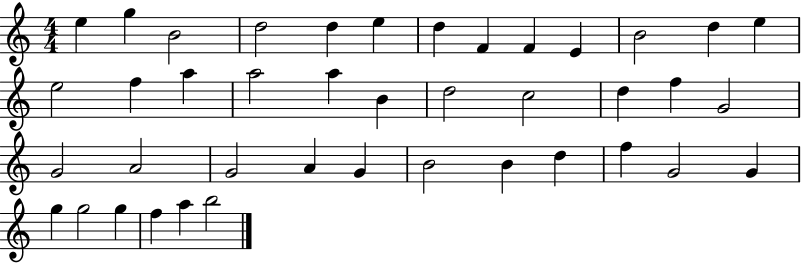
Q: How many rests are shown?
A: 0